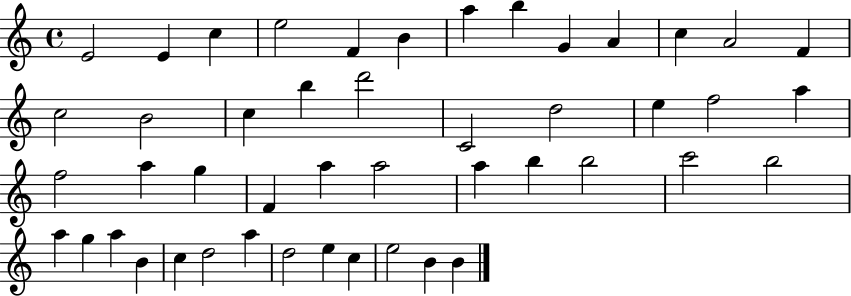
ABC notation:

X:1
T:
M:C
L:1/8
K:C
E4 E2 c2 | e4 F2 B2 | a2 b2 G2 A2 | c2 A4 F2 |
c4 B4 | c2 b2 d'4 | C4 d4 | e2 f4 a2 |
f4 a2 g2 | F2 a2 a4 | a2 b2 b4 | c'4 b4 |
a2 g2 a2 B2 | c2 d4 a2 | d4 e2 c2 | e4 B2 B2 |]